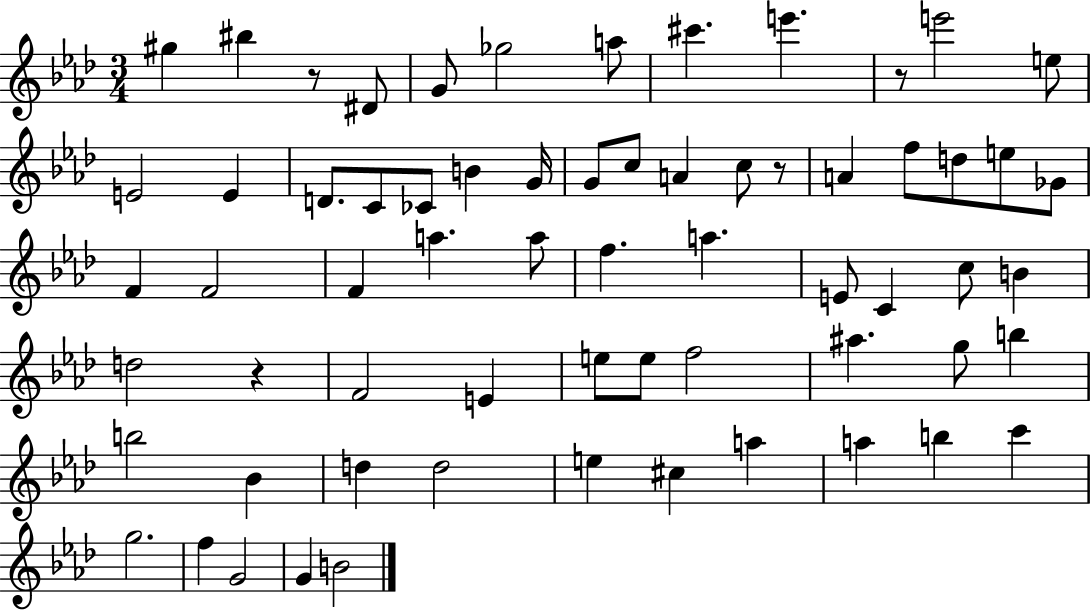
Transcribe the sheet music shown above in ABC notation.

X:1
T:
M:3/4
L:1/8
K:Ab
^g2 ^b2 z ^D | G _g4 =a | ^c'3 =e'3 | z =e'4 =e |
=E4 =E2 | =D3/2 C _C =B2 G/2 | G c =A2 c z | =A2 f =d =e _G |
F2 F4 | F2 =a3 =a | f3 =a3 | =E C2 c =B2 |
=d4 z2 | F4 =E2 | =e =e f4 | ^a3 g =b2 |
=b4 _B2 | =d2 =d4 | =e2 ^c2 =a2 | =a2 =b2 c'2 |
g6 | f2 G4 | G2 =B4 |]